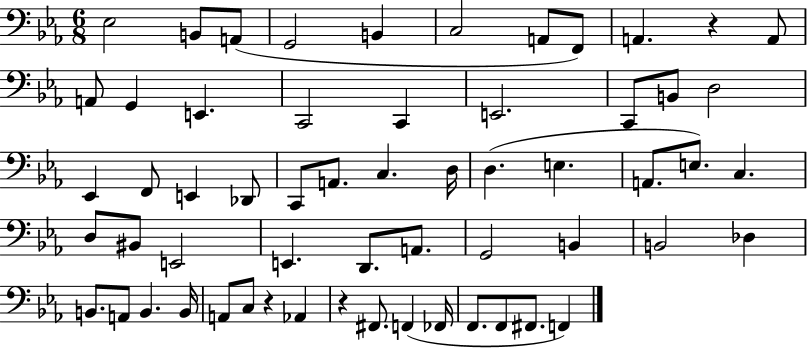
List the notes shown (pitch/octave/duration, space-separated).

Eb3/h B2/e A2/e G2/h B2/q C3/h A2/e F2/e A2/q. R/q A2/e A2/e G2/q E2/q. C2/h C2/q E2/h. C2/e B2/e D3/h Eb2/q F2/e E2/q Db2/e C2/e A2/e. C3/q. D3/s D3/q. E3/q. A2/e. E3/e. C3/q. D3/e B#2/e E2/h E2/q. D2/e. A2/e. G2/h B2/q B2/h Db3/q B2/e. A2/e B2/q. B2/s A2/e C3/e R/q Ab2/q R/q F#2/e. F2/q Fb2/s F2/e. F2/e F#2/e. F2/q